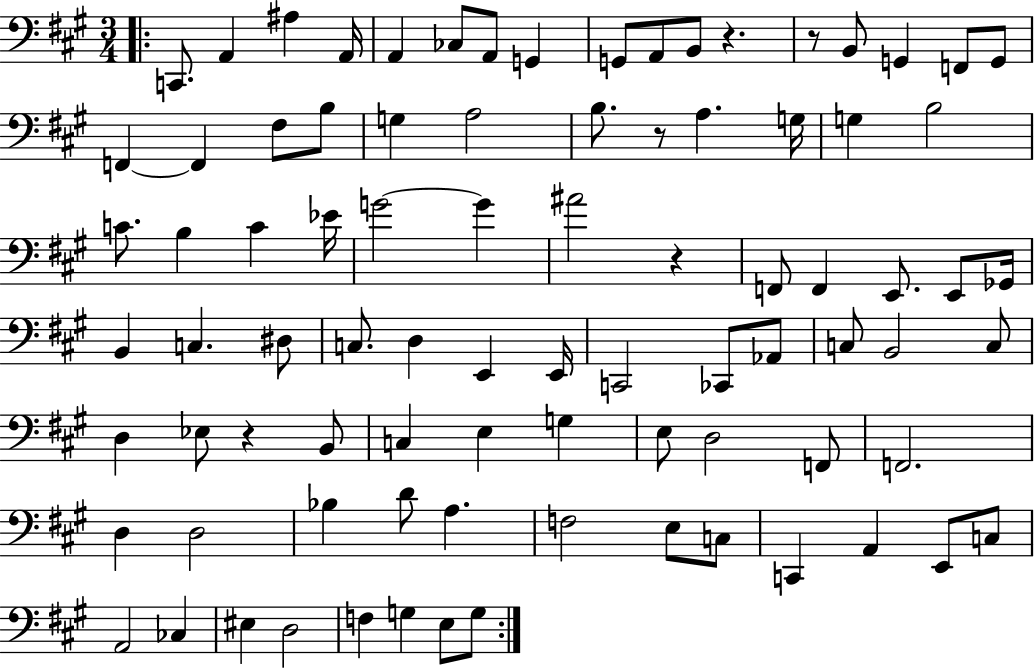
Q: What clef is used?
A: bass